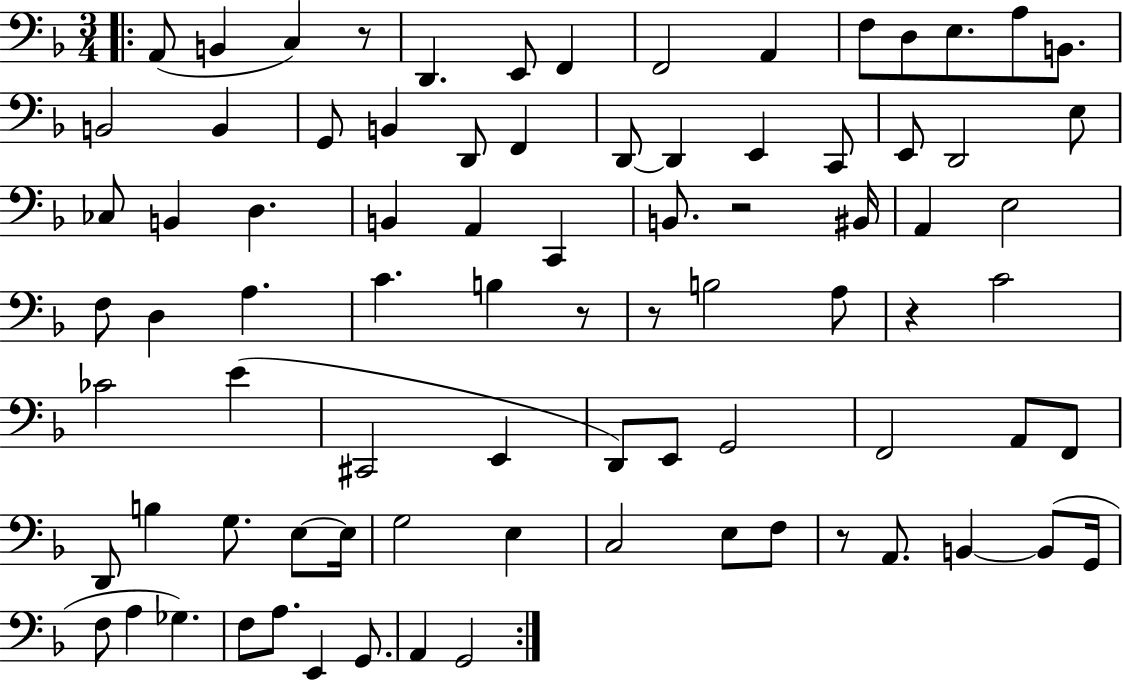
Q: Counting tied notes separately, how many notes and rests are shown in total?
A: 83